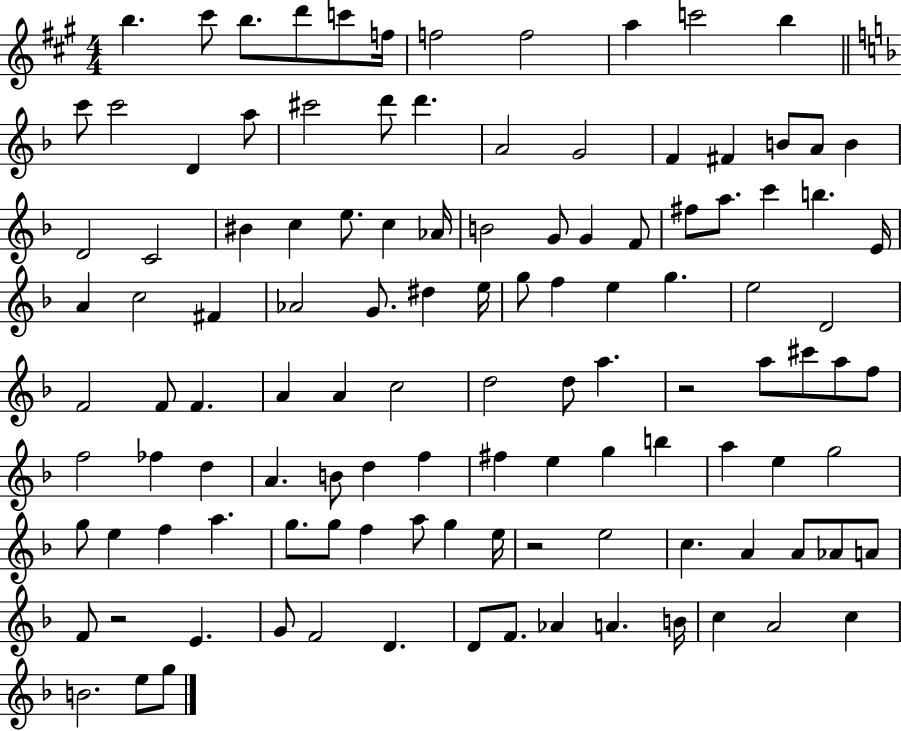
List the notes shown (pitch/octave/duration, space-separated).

B5/q. C#6/e B5/e. D6/e C6/e F5/s F5/h F5/h A5/q C6/h B5/q C6/e C6/h D4/q A5/e C#6/h D6/e D6/q. A4/h G4/h F4/q F#4/q B4/e A4/e B4/q D4/h C4/h B#4/q C5/q E5/e. C5/q Ab4/s B4/h G4/e G4/q F4/e F#5/e A5/e. C6/q B5/q. E4/s A4/q C5/h F#4/q Ab4/h G4/e. D#5/q E5/s G5/e F5/q E5/q G5/q. E5/h D4/h F4/h F4/e F4/q. A4/q A4/q C5/h D5/h D5/e A5/q. R/h A5/e C#6/e A5/e F5/e F5/h Fb5/q D5/q A4/q. B4/e D5/q F5/q F#5/q E5/q G5/q B5/q A5/q E5/q G5/h G5/e E5/q F5/q A5/q. G5/e. G5/e F5/q A5/e G5/q E5/s R/h E5/h C5/q. A4/q A4/e Ab4/e A4/e F4/e R/h E4/q. G4/e F4/h D4/q. D4/e F4/e. Ab4/q A4/q. B4/s C5/q A4/h C5/q B4/h. E5/e G5/e